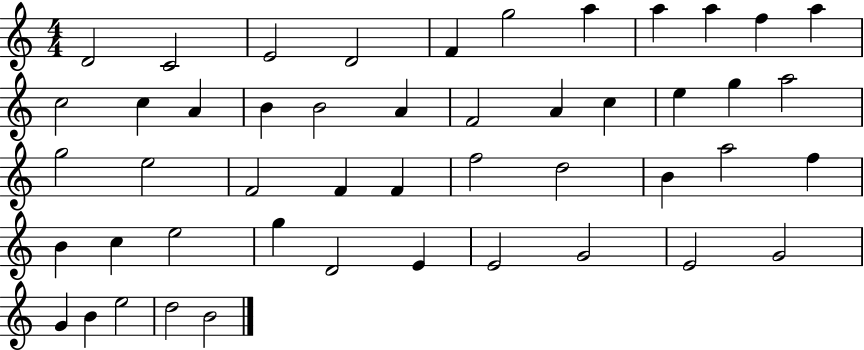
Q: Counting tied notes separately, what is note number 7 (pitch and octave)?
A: A5